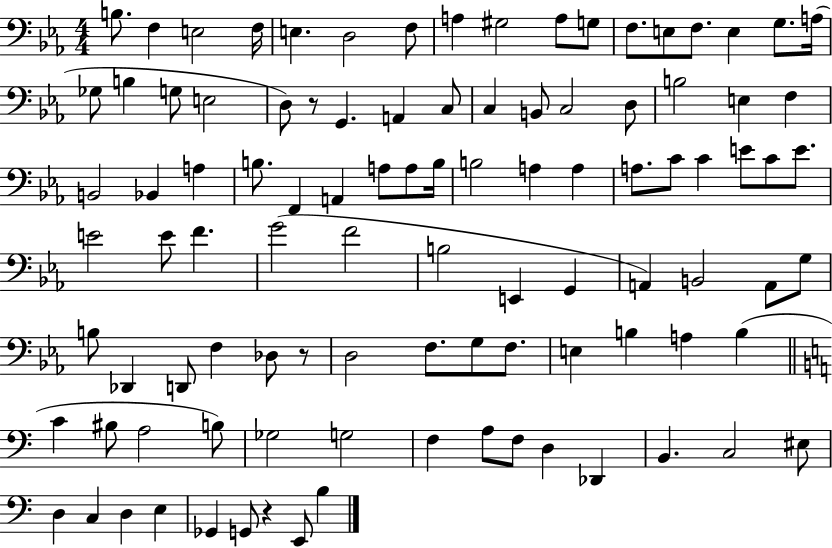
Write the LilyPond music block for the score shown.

{
  \clef bass
  \numericTimeSignature
  \time 4/4
  \key ees \major
  b8. f4 e2 f16 | e4. d2 f8 | a4 gis2 a8 g8 | f8. e8 f8. e4 g8. a16( | \break ges8 b4 g8 e2 | d8) r8 g,4. a,4 c8 | c4 b,8 c2 d8 | b2 e4 f4 | \break b,2 bes,4 a4 | b8. f,4 a,4 a8 a8 b16 | b2 a4 a4 | a8. c'8 c'4 e'8 c'8 e'8. | \break e'2 e'8 f'4. | g'2( f'2 | b2 e,4 g,4 | a,4) b,2 a,8 g8 | \break b8 des,4 d,8 f4 des8 r8 | d2 f8. g8 f8. | e4 b4 a4 b4( | \bar "||" \break \key c \major c'4 bis8 a2 b8) | ges2 g2 | f4 a8 f8 d4 des,4 | b,4. c2 eis8 | \break d4 c4 d4 e4 | ges,4 g,8 r4 e,8 b4 | \bar "|."
}